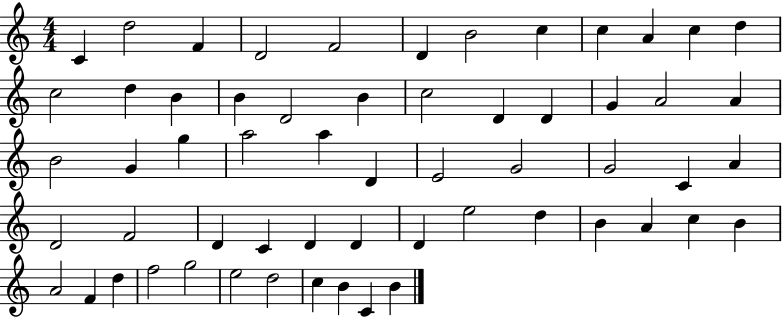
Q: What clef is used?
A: treble